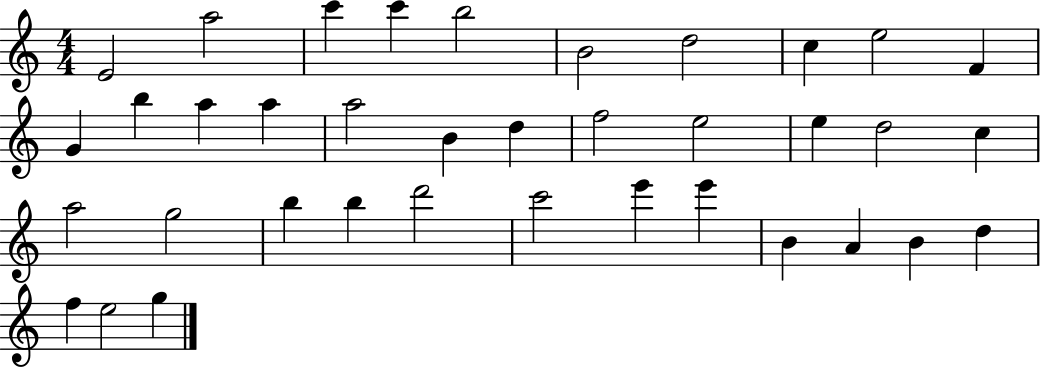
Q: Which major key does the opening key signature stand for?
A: C major